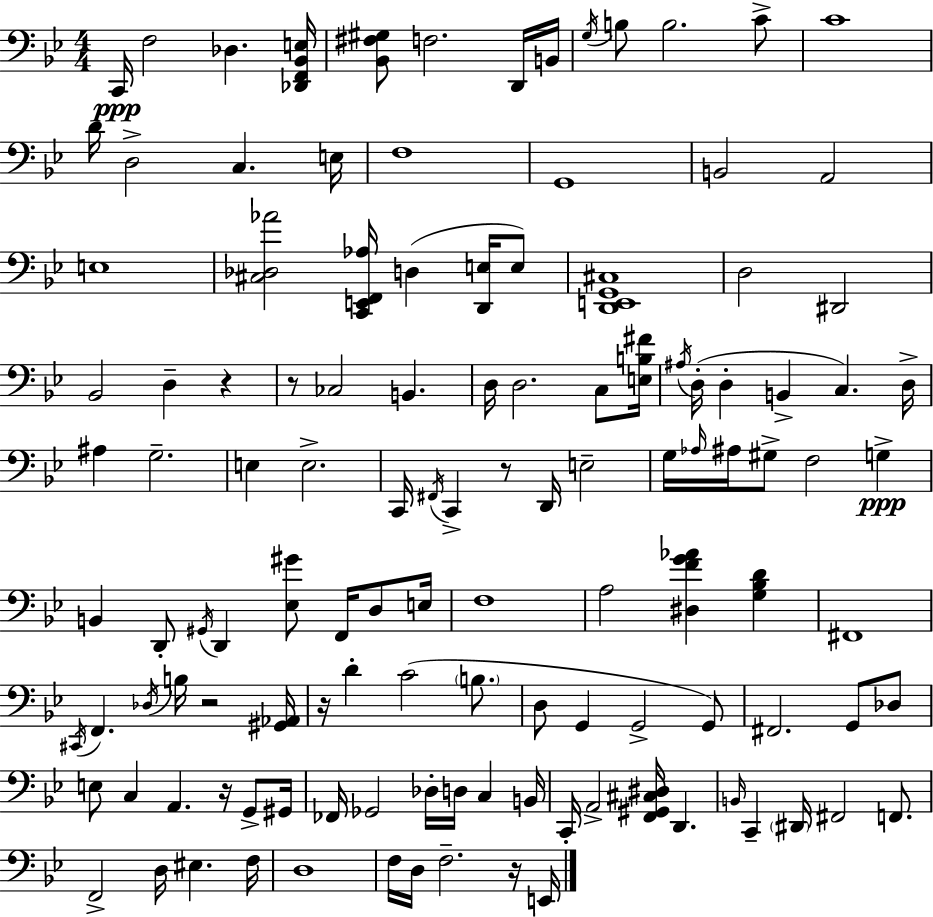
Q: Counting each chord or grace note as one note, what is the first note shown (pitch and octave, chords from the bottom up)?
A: C2